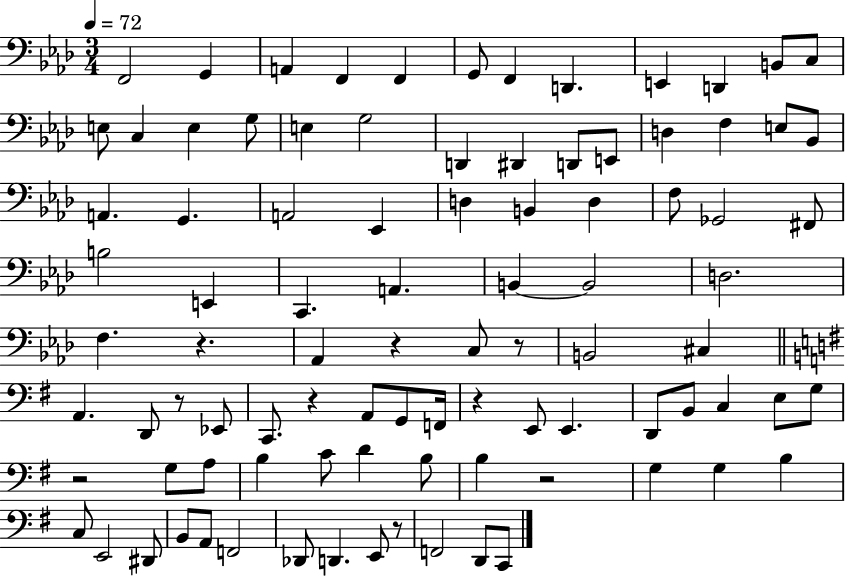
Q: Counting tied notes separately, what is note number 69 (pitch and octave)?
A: B3